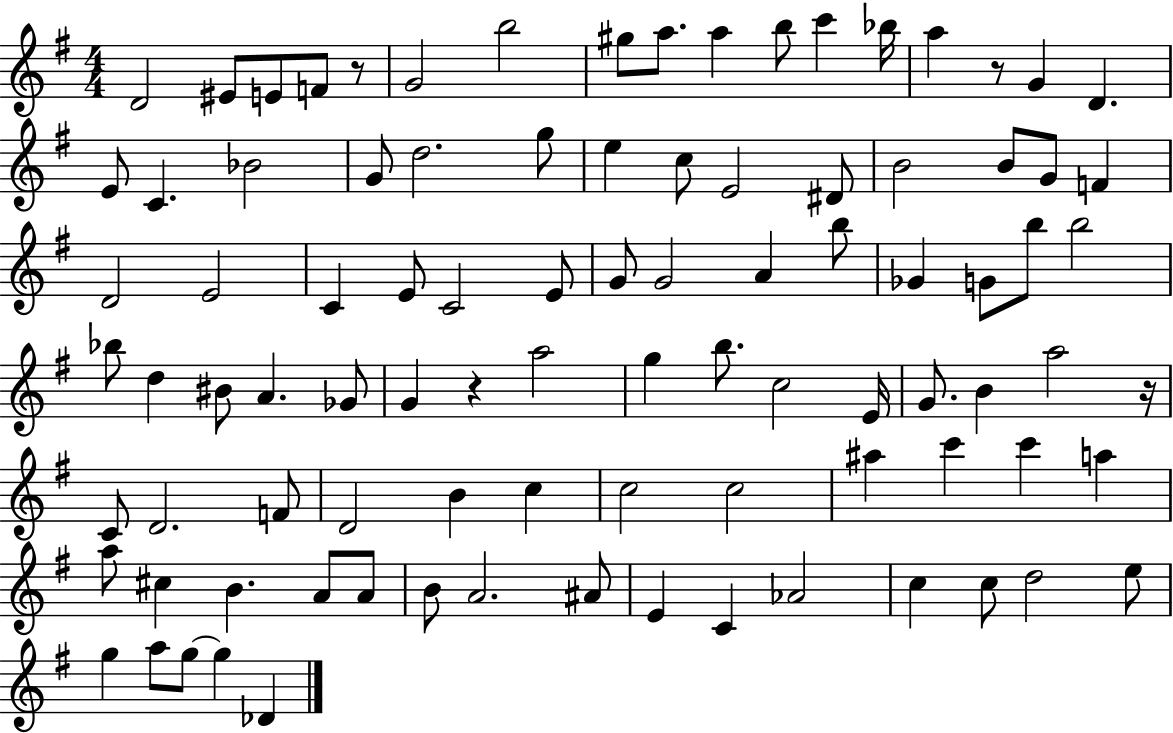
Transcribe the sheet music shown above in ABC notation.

X:1
T:
M:4/4
L:1/8
K:G
D4 ^E =E =F z | G4 b4 | ^g a3/2 a2 b c'2 _b/2 | a2 z G2 D3 |
E C3 _B4 | G d6 g | e2 c E4 ^D | B4 B G =F2 |
D4 E4 | C2 E C4 E | G G4 A2 b | _G2 =G b b4 |
_b d2 ^B A3 _G | G2 z2 a4 | g2 b3/2 c4 E/2 | G3/2 B2 a4 z/2 |
C D6 =F | D4 B2 c2 | c4 c4 | ^a2 c'2 c'2 =a2 |
a ^c2 B3 A A | B A6 ^A | E2 C2 _A4 | c2 c d4 e |
g2 a g- g2 _D2 |]